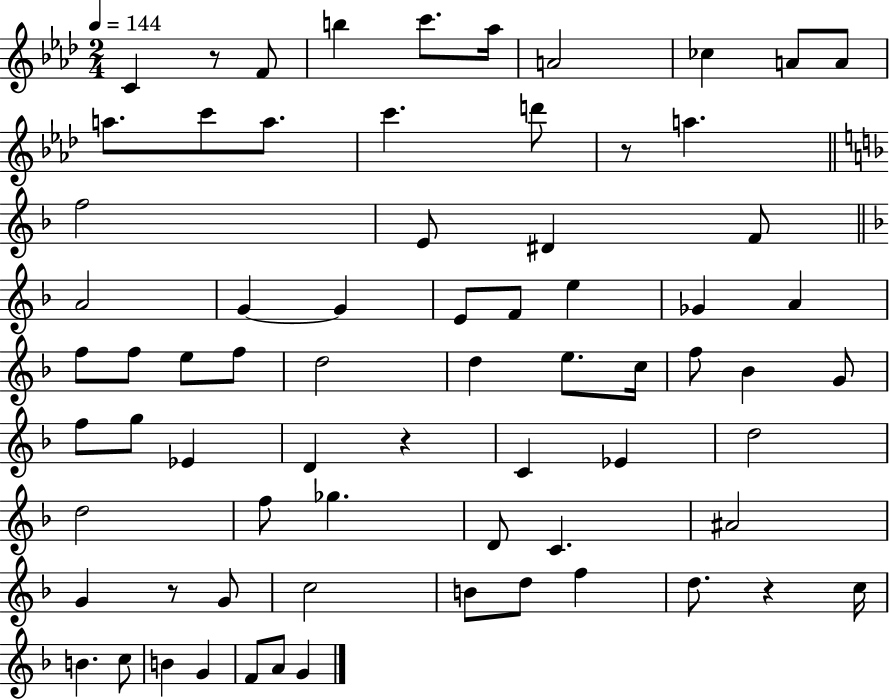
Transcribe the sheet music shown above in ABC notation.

X:1
T:
M:2/4
L:1/8
Q:1/4=144
K:Ab
C2 z F | =b2 c'3/2 a/2 | =A4 | _c2 =A =A |
=a3/2 c' =a3/2 | c'3 =d' | z =a3 ||
K:Dm
f4 | E ^D2 F ||
K:Dm
A4 | G2- G2 | E F e2 | _G2 A2 |
f f e f | d4 | d2 e3/2 c/2 | f B2 G |
f g _E2 | D2 z2 | C2 _E2 | d4 |
d4 | f _g3 | D C3 | ^A4 |
G2 z G | c4 | =B d f2 | d3/2 z2 c/2 |
=B3 c | =B2 G2 | F A G2 |]